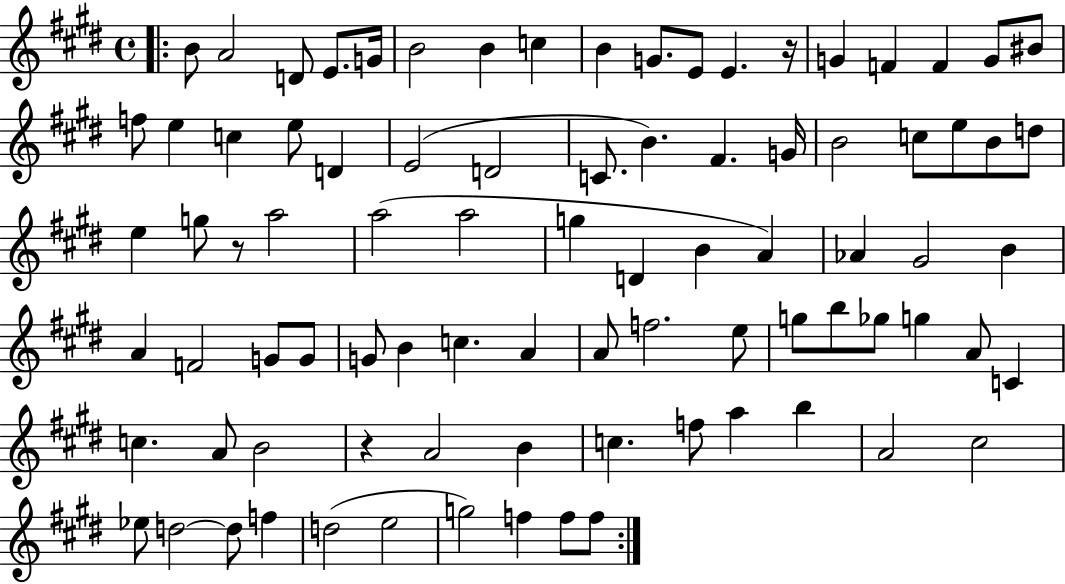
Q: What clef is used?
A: treble